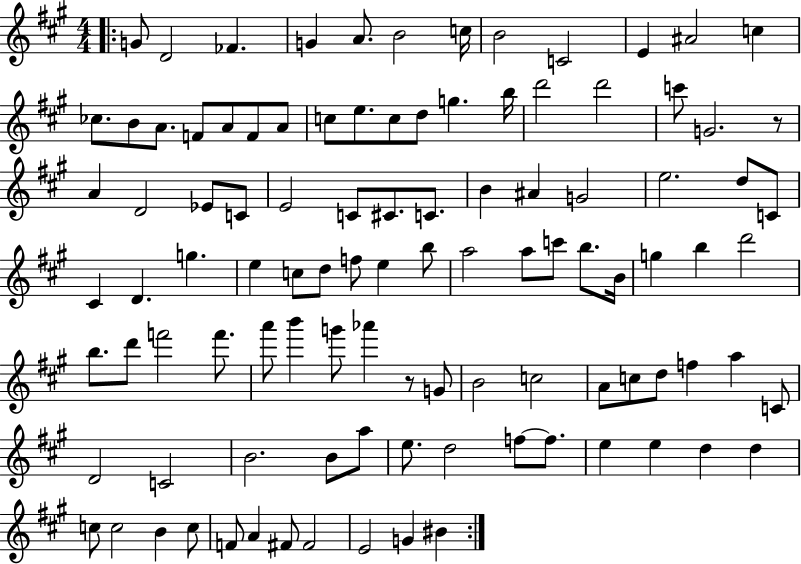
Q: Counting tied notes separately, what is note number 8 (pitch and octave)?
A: B4